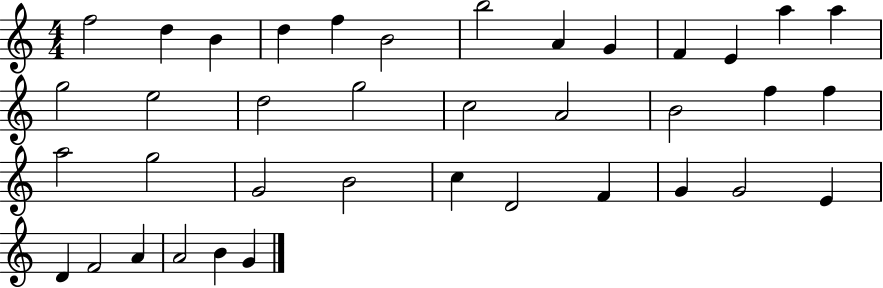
X:1
T:
M:4/4
L:1/8
K:C
f4 d2 B2 | d2 f2 B4 | b4 A2 G2 | F2 E2 a2 a2 |
g4 e4 | d4 g4 | c4 A4 | B4 f2 f2 |
a4 g4 | G4 B4 | c2 D4 F2 | G2 G4 E2 |
D2 F4 A2 | A4 B2 G2 |]